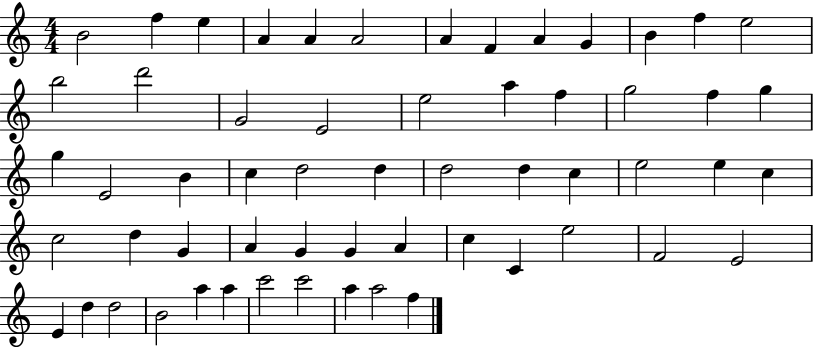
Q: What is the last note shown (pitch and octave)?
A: F5